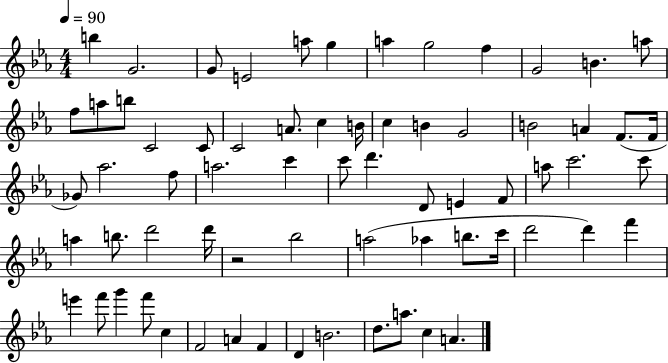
{
  \clef treble
  \numericTimeSignature
  \time 4/4
  \key ees \major
  \tempo 4 = 90
  b''4 g'2. | g'8 e'2 a''8 g''4 | a''4 g''2 f''4 | g'2 b'4. a''8 | \break f''8 a''8 b''8 c'2 c'8 | c'2 a'8. c''4 b'16 | c''4 b'4 g'2 | b'2 a'4 f'8.( f'16 | \break ges'8) aes''2. f''8 | a''2. c'''4 | c'''8 d'''4. d'8 e'4 f'8 | a''8 c'''2. c'''8 | \break a''4 b''8. d'''2 d'''16 | r2 bes''2 | a''2( aes''4 b''8. c'''16 | d'''2 d'''4) f'''4 | \break e'''4 f'''8 g'''4 f'''8 c''4 | f'2 a'4 f'4 | d'4 b'2. | d''8. a''8. c''4 a'4. | \break \bar "|."
}